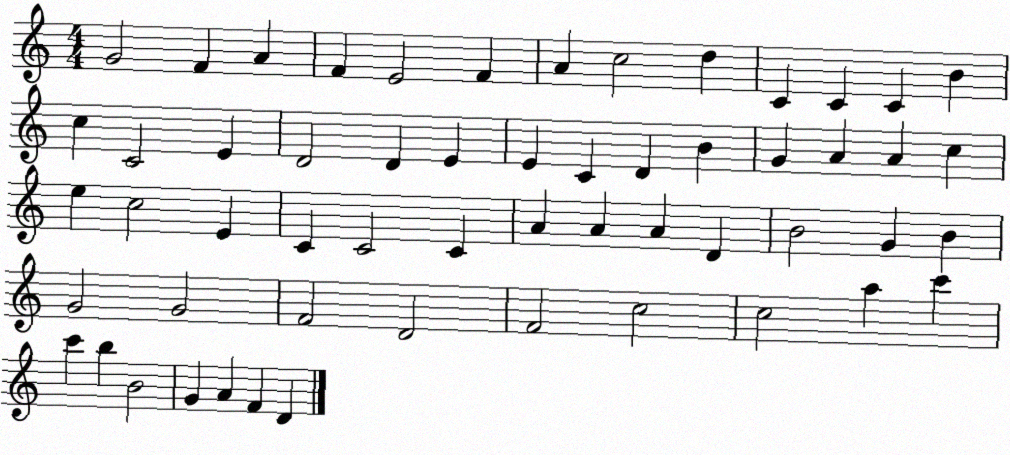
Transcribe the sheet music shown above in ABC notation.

X:1
T:
M:4/4
L:1/8
K:C
G4 F2 A2 | F2 E4 F2 | A2 c4 d2 | C2 C2 C2 B2 |
c2 C4 E2 | D4 D2 E2 | E2 C2 D2 B2 | G2 A2 A2 c2 |
e2 c4 E2 | C2 C4 C2 | A2 A2 A2 D2 | B4 G2 B2 |
G4 G4 | F4 D4 | F4 c4 | c4 a2 c'2 |
c'2 b2 B4 | G2 A2 F2 D2 |]